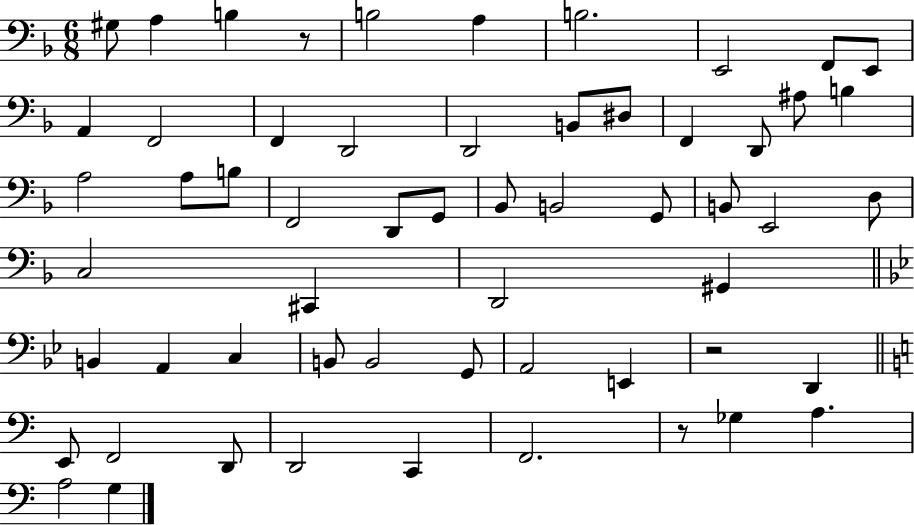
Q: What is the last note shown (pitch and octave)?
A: G3